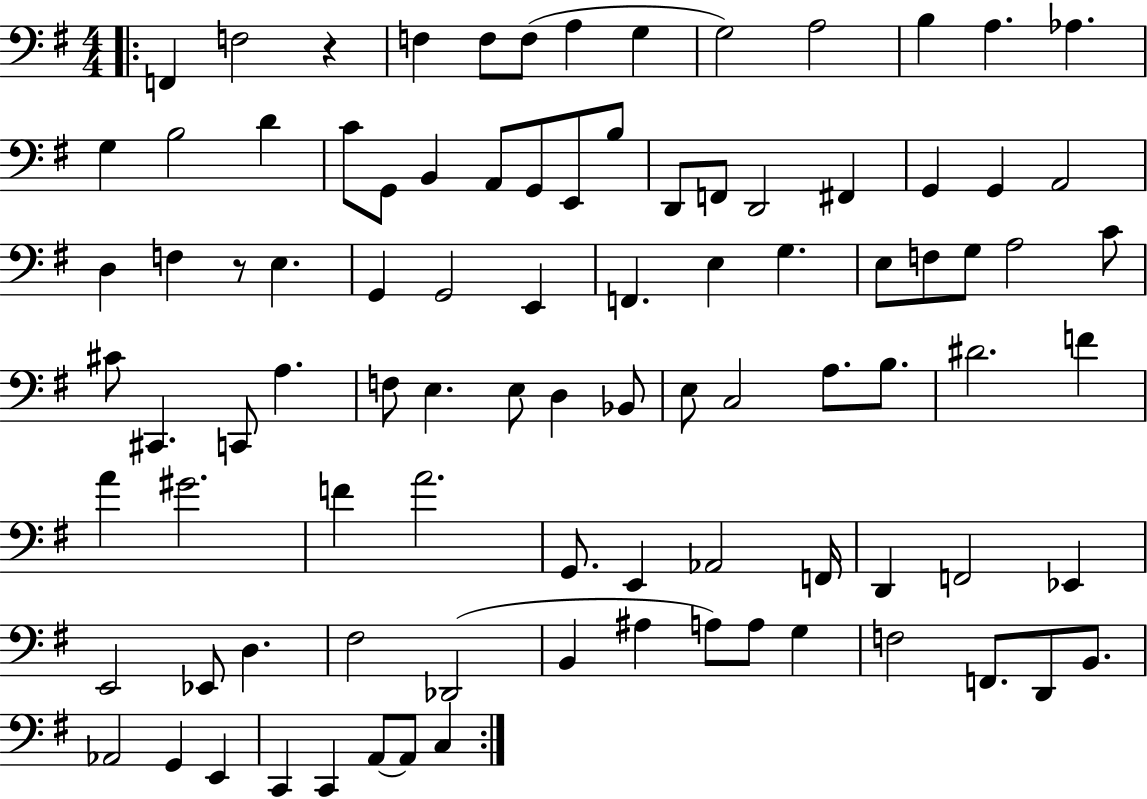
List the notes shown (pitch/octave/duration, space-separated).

F2/q F3/h R/q F3/q F3/e F3/e A3/q G3/q G3/h A3/h B3/q A3/q. Ab3/q. G3/q B3/h D4/q C4/e G2/e B2/q A2/e G2/e E2/e B3/e D2/e F2/e D2/h F#2/q G2/q G2/q A2/h D3/q F3/q R/e E3/q. G2/q G2/h E2/q F2/q. E3/q G3/q. E3/e F3/e G3/e A3/h C4/e C#4/e C#2/q. C2/e A3/q. F3/e E3/q. E3/e D3/q Bb2/e E3/e C3/h A3/e. B3/e. D#4/h. F4/q A4/q G#4/h. F4/q A4/h. G2/e. E2/q Ab2/h F2/s D2/q F2/h Eb2/q E2/h Eb2/e D3/q. F#3/h Db2/h B2/q A#3/q A3/e A3/e G3/q F3/h F2/e. D2/e B2/e. Ab2/h G2/q E2/q C2/q C2/q A2/e A2/e C3/q